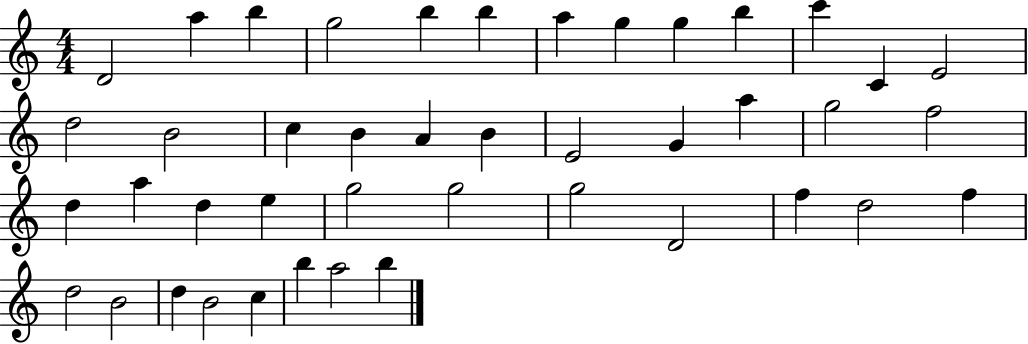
D4/h A5/q B5/q G5/h B5/q B5/q A5/q G5/q G5/q B5/q C6/q C4/q E4/h D5/h B4/h C5/q B4/q A4/q B4/q E4/h G4/q A5/q G5/h F5/h D5/q A5/q D5/q E5/q G5/h G5/h G5/h D4/h F5/q D5/h F5/q D5/h B4/h D5/q B4/h C5/q B5/q A5/h B5/q